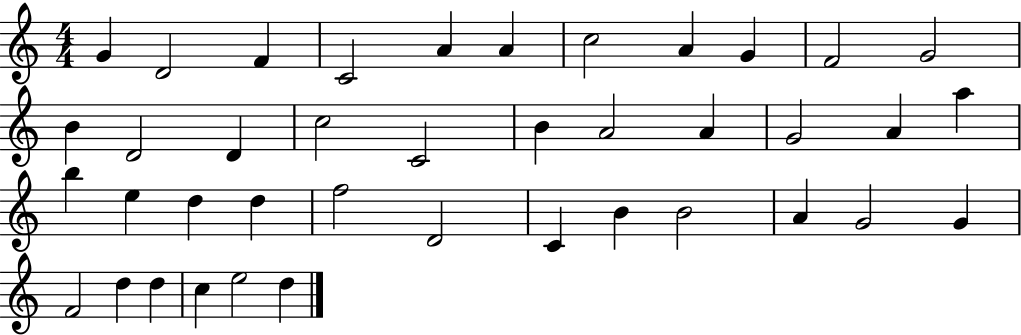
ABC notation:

X:1
T:
M:4/4
L:1/8
K:C
G2 D4 F2 | C4 A2 A2 | c4 A2 G2 | F4 G4 |
B2 D4 D2 | c4 C4 | B2 A4 A2 | G4 A2 a2 |
b2 e2 d2 d2 | f4 D4 | C2 B2 B4 | A2 G4 G2 |
F4 d2 d2 | c2 e4 d2 |]